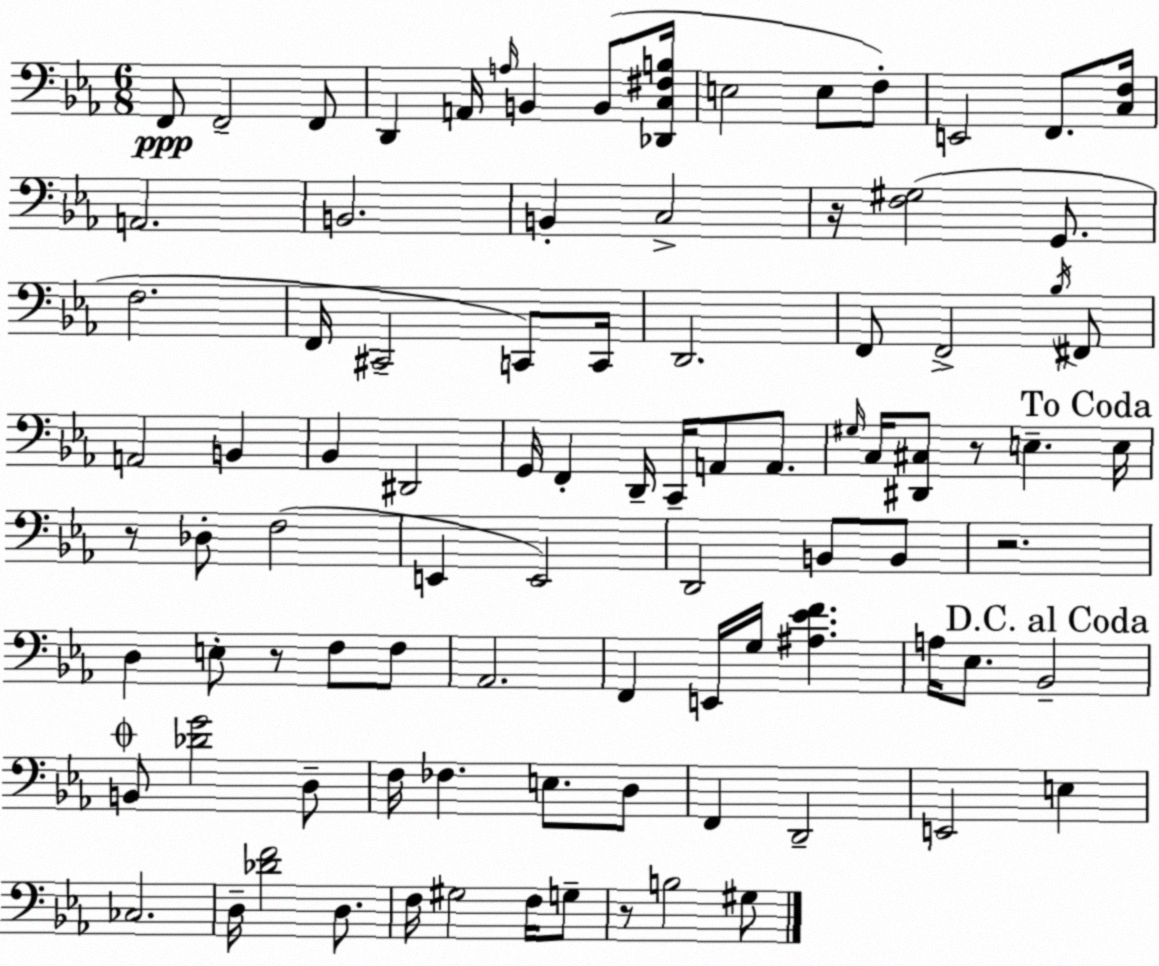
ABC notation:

X:1
T:
M:6/8
L:1/8
K:Cm clef=bass
!ppp!F,, !tenuto!F,,4 F,, | D,,2 =A,,/2 {=A,/2} =B,,2 (=B,, [_D,,C,^F,=B,]/2 | =E,4 =E, .F,) | =E,,4 F,,3/2 [C,F,]/2 |
=A,,6 | =B,,6 | .=B,,2 !accent!C,4 | z/2 ([F,^G,]4 =G,,3/2 |
F,6 | F,,/2 !tenuto!^C,,4 =C,,) =C,,/2 | D,,6 | F,, !accent!F,,4 {/B,/2} ^F,, |
=A,,4 =B,,2 | B,,2 ^D,,4 | G,,/2 .F,,2 !tenuto!D,,/2 !tenuto!C,,/2 =A,, =A,,3/2 | {^G,/2} C,/2 [^D,,^C,] z !tenuto!=E,3 =E,/2 "^To Coda"|
z ._D, (F,4 | =E,,2 =E,,4) | D,,4 =B,, =B,, | z6 |
D,2 .=E, z F, F, | A,,6 | F,,2 =E,,/2 G,/2 [^A,_EF]3 | =A,/2 E,3/2 !tenuto!B,,4 "^D.C. al Coda"|
!coda!=B,, [_DG]4 !tenuto!=D, | F,/2 _F,3 =E,3/2 D, | F,,2 !tenuto!D,,4 | =E,,4 =E,2 |
_C,6 | !tenuto!D,/2 [_DF]4 =D,3/2 | F,/2 ^G,4 F,/2 !tenuto!=G, | z =B,4 ^G, |]